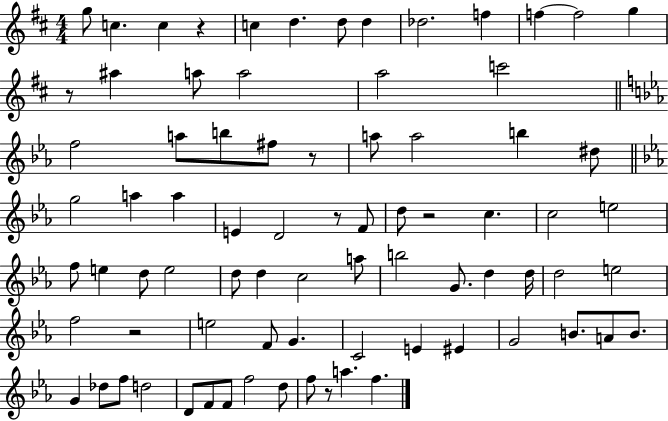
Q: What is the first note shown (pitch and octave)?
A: G5